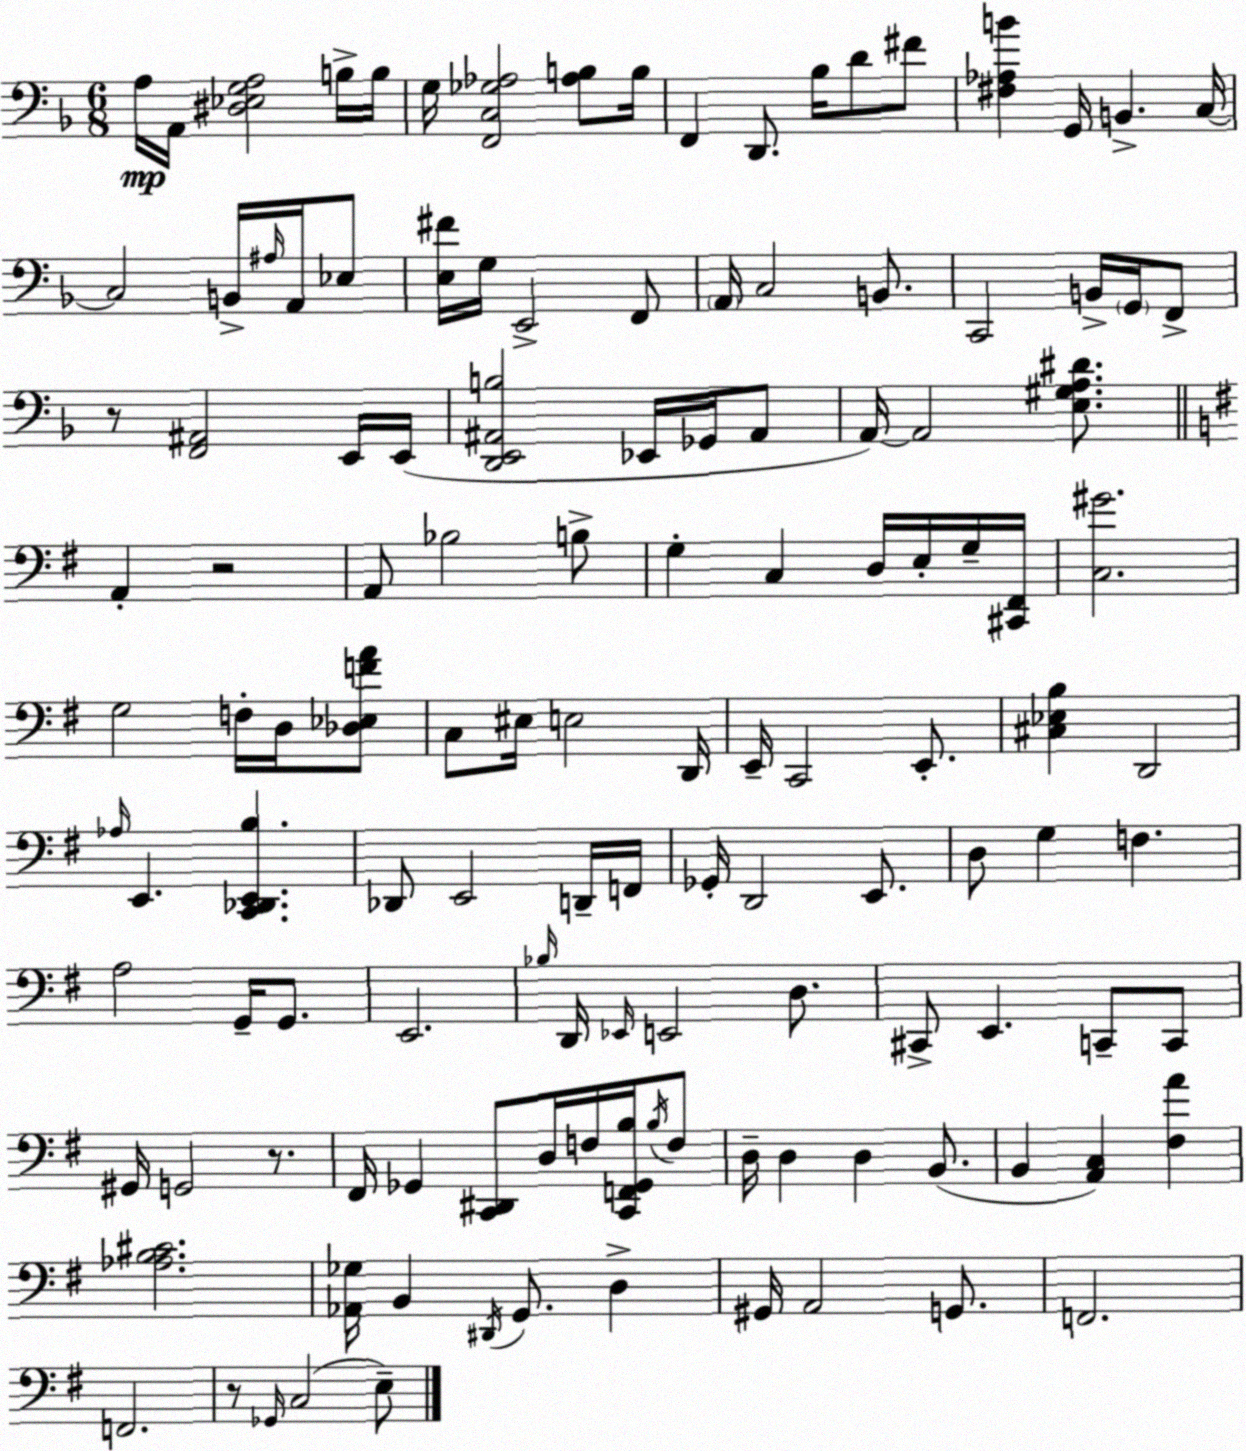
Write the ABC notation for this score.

X:1
T:
M:6/8
L:1/8
K:F clef=bass
!mp!A,/2 A,,/2 [^D,_E,G,A,]4 !accent!=B,/2 =B,/2 | G,/2 [F,,C,_G,_A,]4 [_A,=B,] =B,/2 | F,,2 D,,3/2 B,/2 D ^F | [^F,_A,=B]2 G,,/2 !accent!=B,,3 C,/2- |
C,4 !accent!=B,,/2 {^A,/2} =A,,/2 _E, | [E,^F]/2 G,/2 !accent!E,,4 =F,, | A,,/2 C,4 =B,,3/2 | C,,4 !accent!=B,,/2 G,,/2 !accent!F,, |
z [F,,^A,,]4 E,,/2 (E,,/2 | [D,,E,,^A,,=B,]4 _E,,/2 _G,,/2 ^A,, | A,,/2-) A,,4 [E,^G,A,^D]3/2 ||
K:G clef=bass
.A,,2 z4 | A,, _B,4 !accent!=B, | .G,2 C,2 D,/2 .E,/2 !tenuto!G,/2 [^C,,F,,]/2 | [C,^G]6 |
G,4 .=F,/2 D,/2 [_D,_E,=FA] | C, ^E,/2 =E,4 D,,/2 | !tenuto!E,,/2 C,,4 .E,,3/2 | [^C,_E,B,]2 D,,4 |
{_A,/2} E,,3 [C,,_D,,E,,B,]3 | _D,, E,,4 !tenuto!=D,,/2 =F,,/2 | ._G,,/2 D,,4 E,,3/2 | D, G,2 =F,3 |
A,4 !tenuto!G,,/2 G,,3/2 | E,,6 | {_B,/2} D,,/2 {_E,,/2} =E,,4 D,3/2 | !accent!^C,, E,,3 !tenuto!=C,, =C,, |
^G,,/2 =G,,4 z3/2 | F,,/2 _G,,2 [C,,^D,,] =D,/2 =F,/2 [C,,=F,,_G,,B,]/2 {/B,/2} =F, | !tenuto!D,/2 D,2 D,2 (B,,3/2 | B,,2 [A,,C,]2) [F,A]2 |
[_A,B,^C]6 | [_A,,_G,]/2 B,,2 {/^D,,/2} =G,,3/2 !accent!=D,2 | ^G,,/2 A,,4 =G,,3/2 | =F,,6 |
=F,,6 | z {_G,,/2} (C,4 !tenuto!E,) |]